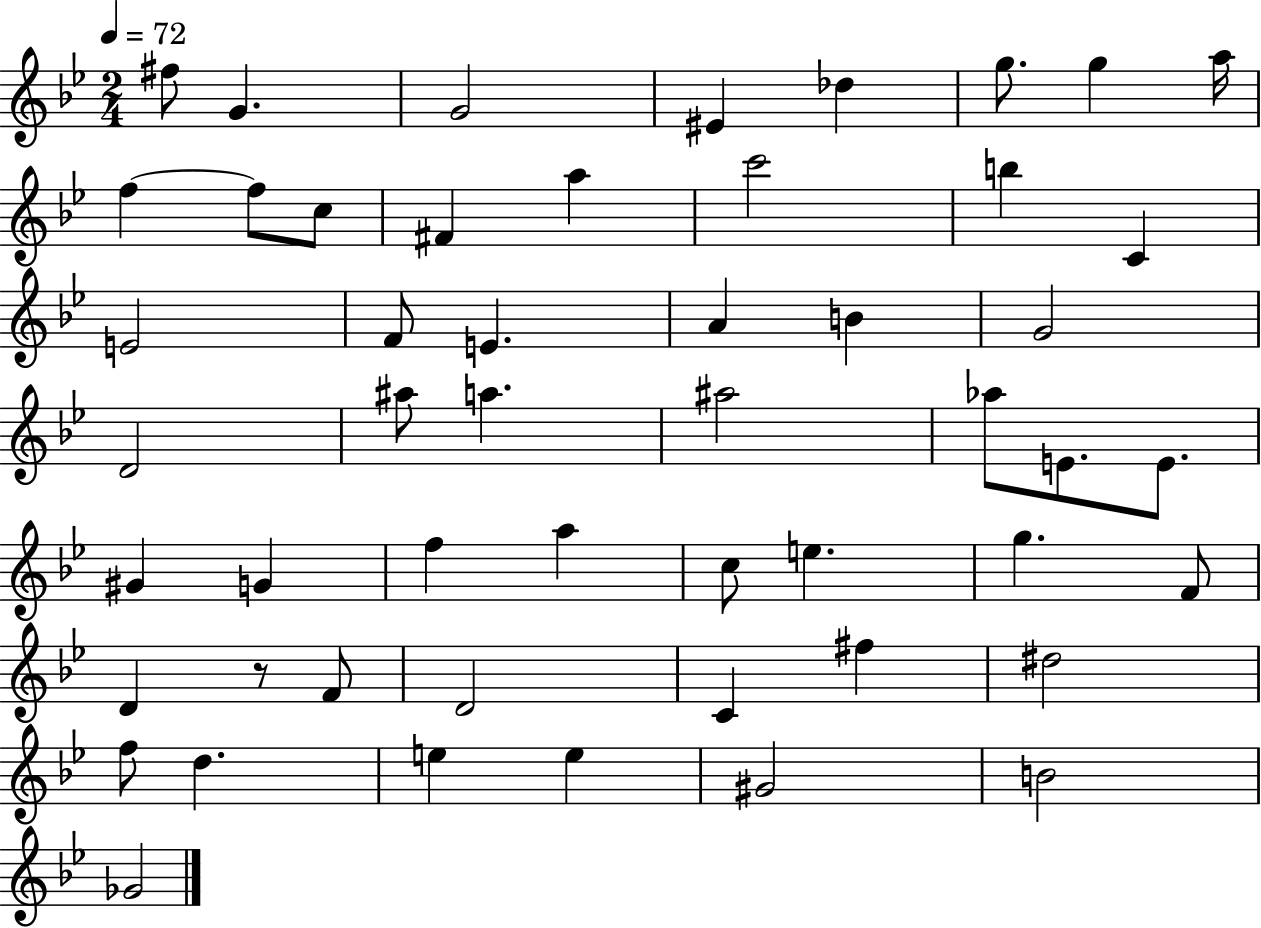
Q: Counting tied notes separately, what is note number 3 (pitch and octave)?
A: G4